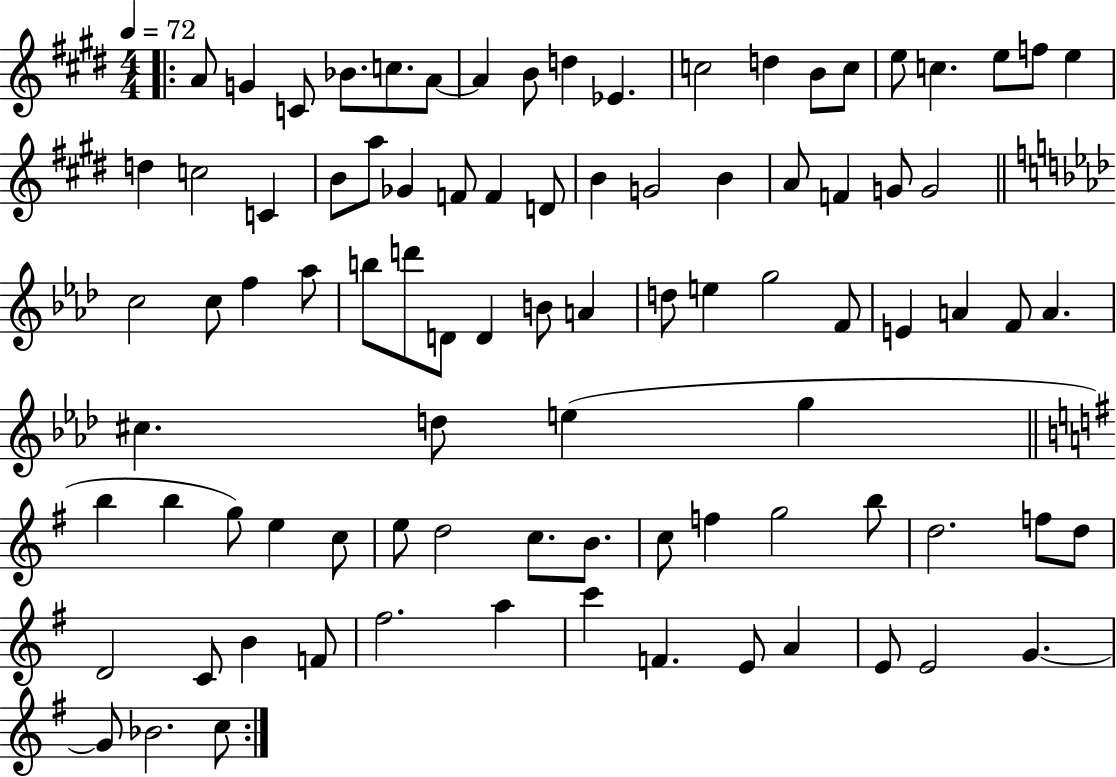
A4/e G4/q C4/e Bb4/e. C5/e. A4/e A4/q B4/e D5/q Eb4/q. C5/h D5/q B4/e C5/e E5/e C5/q. E5/e F5/e E5/q D5/q C5/h C4/q B4/e A5/e Gb4/q F4/e F4/q D4/e B4/q G4/h B4/q A4/e F4/q G4/e G4/h C5/h C5/e F5/q Ab5/e B5/e D6/e D4/e D4/q B4/e A4/q D5/e E5/q G5/h F4/e E4/q A4/q F4/e A4/q. C#5/q. D5/e E5/q G5/q B5/q B5/q G5/e E5/q C5/e E5/e D5/h C5/e. B4/e. C5/e F5/q G5/h B5/e D5/h. F5/e D5/e D4/h C4/e B4/q F4/e F#5/h. A5/q C6/q F4/q. E4/e A4/q E4/e E4/h G4/q. G4/e Bb4/h. C5/e